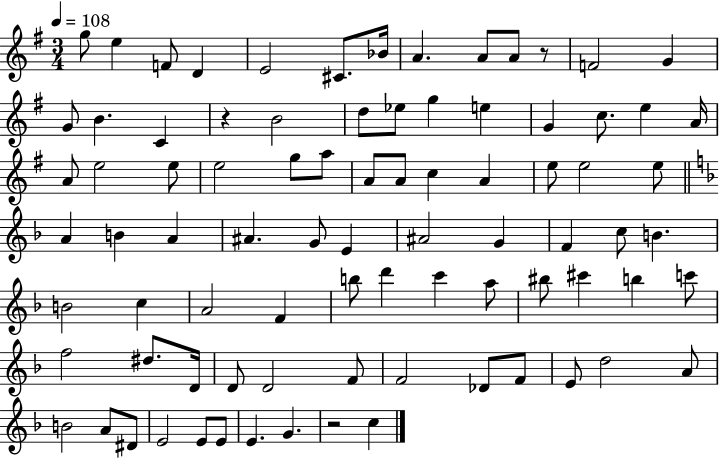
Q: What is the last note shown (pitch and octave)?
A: C5